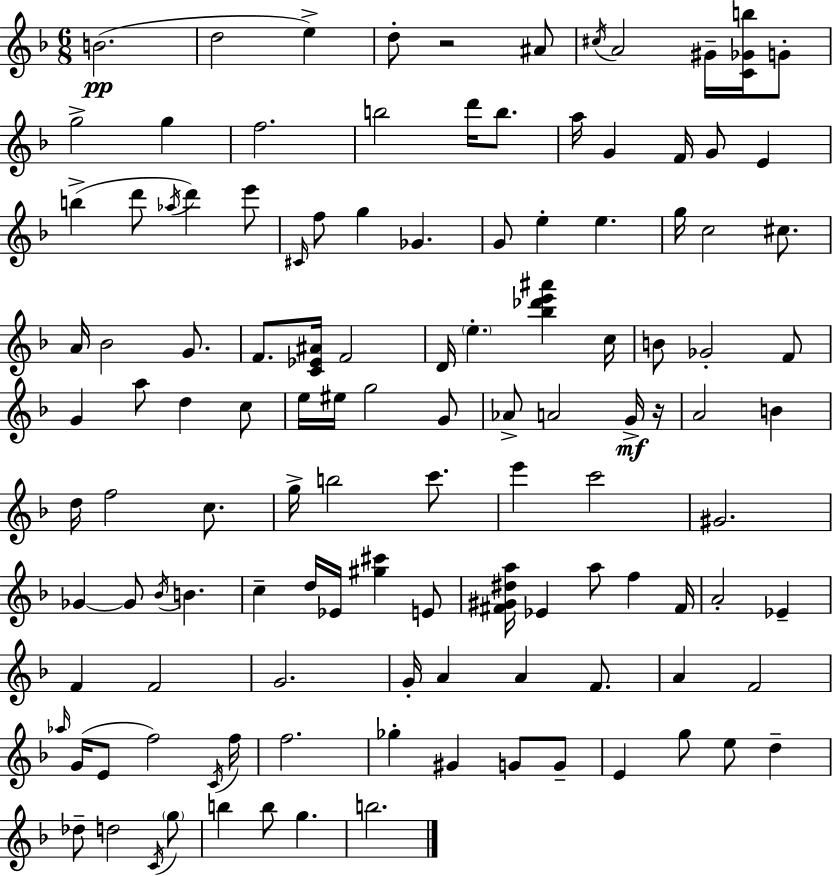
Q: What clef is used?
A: treble